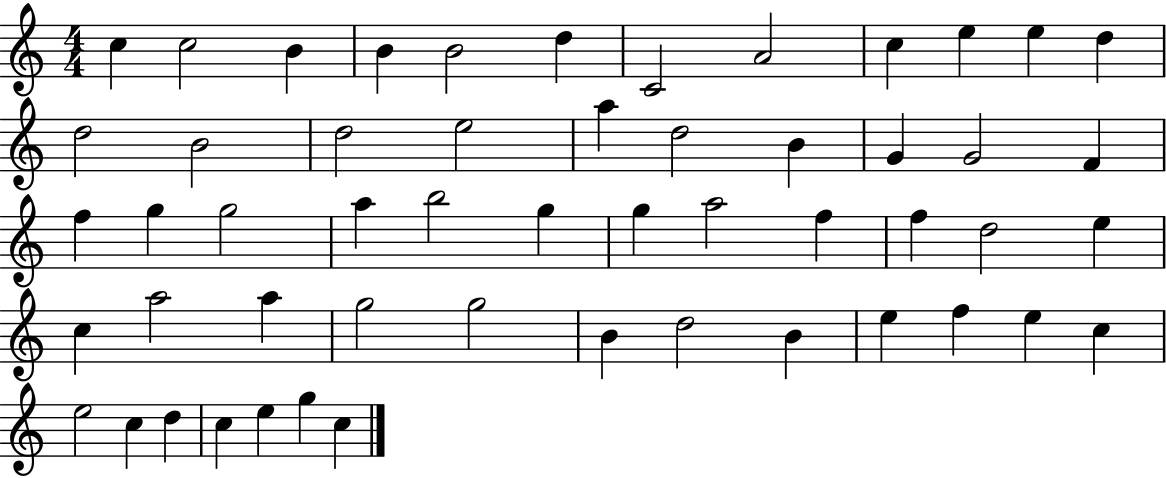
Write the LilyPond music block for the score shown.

{
  \clef treble
  \numericTimeSignature
  \time 4/4
  \key c \major
  c''4 c''2 b'4 | b'4 b'2 d''4 | c'2 a'2 | c''4 e''4 e''4 d''4 | \break d''2 b'2 | d''2 e''2 | a''4 d''2 b'4 | g'4 g'2 f'4 | \break f''4 g''4 g''2 | a''4 b''2 g''4 | g''4 a''2 f''4 | f''4 d''2 e''4 | \break c''4 a''2 a''4 | g''2 g''2 | b'4 d''2 b'4 | e''4 f''4 e''4 c''4 | \break e''2 c''4 d''4 | c''4 e''4 g''4 c''4 | \bar "|."
}